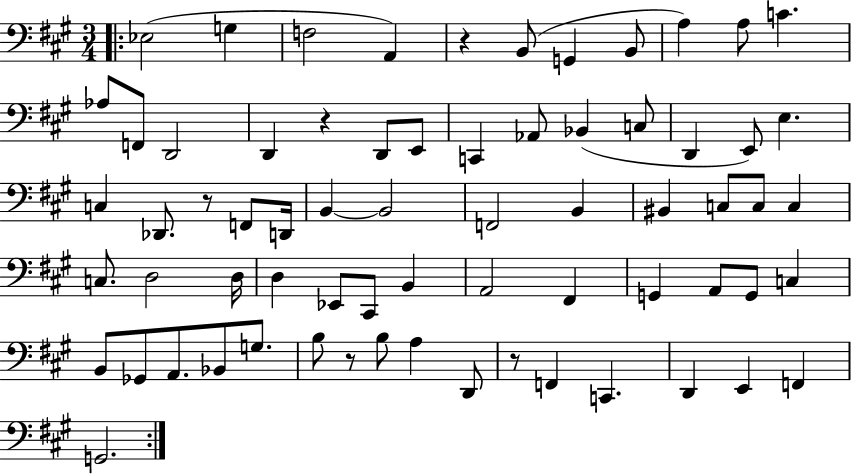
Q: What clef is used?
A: bass